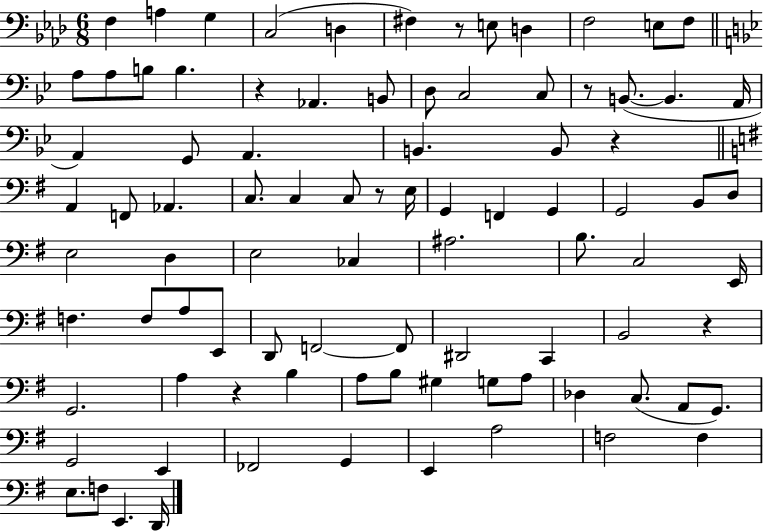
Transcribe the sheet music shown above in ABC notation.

X:1
T:
M:6/8
L:1/8
K:Ab clef=bass
F,2 =A,2 G,2 | (C,4 =D,2 | ^F,2) z =E, =D,2 | F,4 =E, F, ||
K:Bb clef=bass
A, A, =B, =B,3 | z2 _A,,3 =B,, | D, C,4 C, | z (=B,,3/2- =B,,3 A,,/2 |
A,,2) G,, A,,3 | =B,,3 =B,, z2 ||
K:G clef=bass
A,,2 =F,, _A,,3 | C,3/2 C,2 C, z E,/2 | G,,2 =F,,2 G,,2 | G,,4 B,, D, |
E,4 D,2 | E,4 _C,2 | ^A,6 | B,3/2 C,4 E,,/2 |
=F,3 =F, A, E,, | D,, =F,,4- =F,, | ^D,,4 C,,2 | B,,4 z2 |
G,,6 | A,2 z2 B,2 | A, B, ^G,2 =G, A, | _D,2 (C,3/2 A,, G,,3/2) |
G,,4 E,,2 | _F,,4 G,,2 | E,,2 A,4 | =F,4 =F,2 |
E,3/2 =F, E,,3 D,,/2 |]